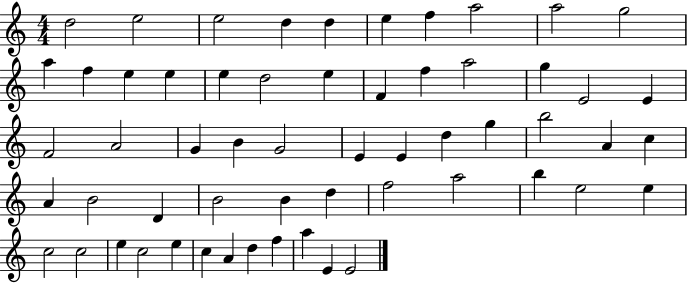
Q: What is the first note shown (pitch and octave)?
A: D5